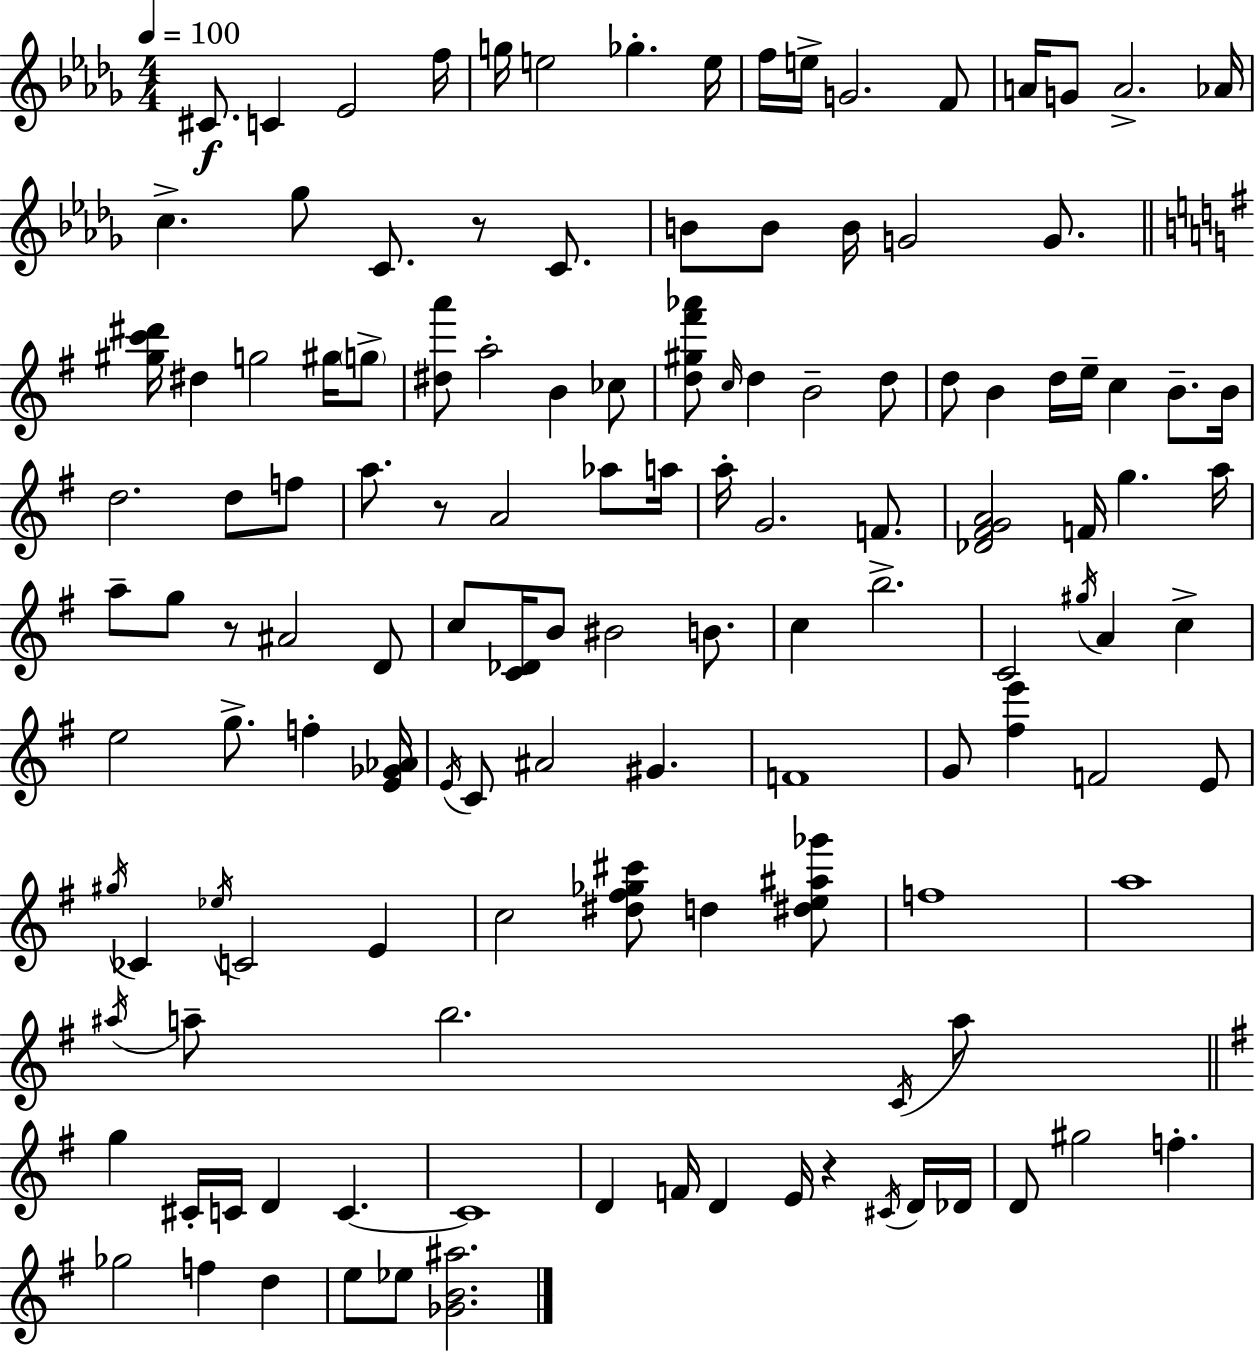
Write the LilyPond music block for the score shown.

{
  \clef treble
  \numericTimeSignature
  \time 4/4
  \key bes \minor
  \tempo 4 = 100
  cis'8.\f c'4 ees'2 f''16 | g''16 e''2 ges''4.-. e''16 | f''16 e''16-> g'2. f'8 | a'16 g'8 a'2.-> aes'16 | \break c''4.-> ges''8 c'8. r8 c'8. | b'8 b'8 b'16 g'2 g'8. | \bar "||" \break \key e \minor <gis'' c''' dis'''>16 dis''4 g''2 gis''16 \parenthesize g''8-> | <dis'' a'''>8 a''2-. b'4 ces''8 | <d'' gis'' fis''' aes'''>8 \grace { c''16 } d''4 b'2-- d''8 | d''8 b'4 d''16 e''16-- c''4 b'8.-- b'16 | \break d''2. d''8 f''8 | a''8. r8 a'2 aes''8 a''16 | a''16-. g'2. f'8. | <des' fis' g' a'>2 f'16 g''4. a''16 | \break a''8-- g''8 r8 ais'2 d'8 | c''8 <c' des'>16 b'8 bis'2 b'8. | c''4 b''2.-> | c'2 \acciaccatura { gis''16 } a'4 c''4-> | \break e''2 g''8.-> f''4-. <e' ges' aes'>16 | \acciaccatura { e'16 } c'8 ais'2 gis'4. | f'1 | g'8 <fis'' e'''>4 f'2 e'8 | \break \acciaccatura { gis''16 } ces'4 \acciaccatura { ees''16 } c'2 e'4 | c''2 <dis'' fis'' ges'' cis'''>8 d''4 <dis'' e'' ais'' ges'''>8 | f''1 | a''1 | \break \acciaccatura { ais''16 } a''8-- b''2. \acciaccatura { c'16 } a''8 | \bar "||" \break \key g \major g''4 cis'16-. c'16 d'4 c'4.~ | c'1 | d'4 f'16 d'4 e'16 r4 \acciaccatura { cis'16 } d'16 des'16 | d'8 gis''2 f''4.-. | \break ges''2 f''4 d''4 | e''8 ees''8 <ges' b' ais''>2. | \bar "|."
}